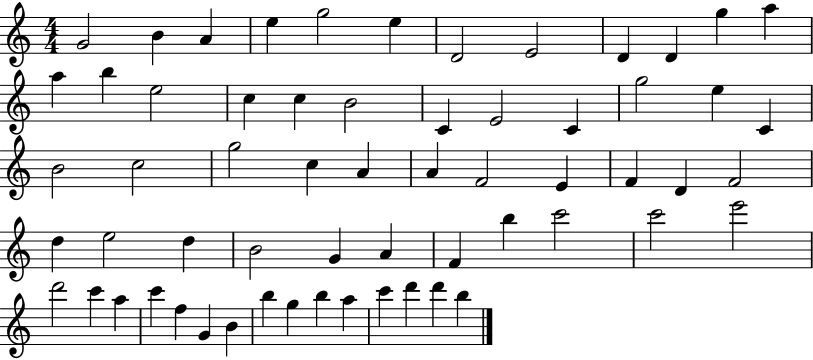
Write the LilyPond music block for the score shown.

{
  \clef treble
  \numericTimeSignature
  \time 4/4
  \key c \major
  g'2 b'4 a'4 | e''4 g''2 e''4 | d'2 e'2 | d'4 d'4 g''4 a''4 | \break a''4 b''4 e''2 | c''4 c''4 b'2 | c'4 e'2 c'4 | g''2 e''4 c'4 | \break b'2 c''2 | g''2 c''4 a'4 | a'4 f'2 e'4 | f'4 d'4 f'2 | \break d''4 e''2 d''4 | b'2 g'4 a'4 | f'4 b''4 c'''2 | c'''2 e'''2 | \break d'''2 c'''4 a''4 | c'''4 f''4 g'4 b'4 | b''4 g''4 b''4 a''4 | c'''4 d'''4 d'''4 b''4 | \break \bar "|."
}